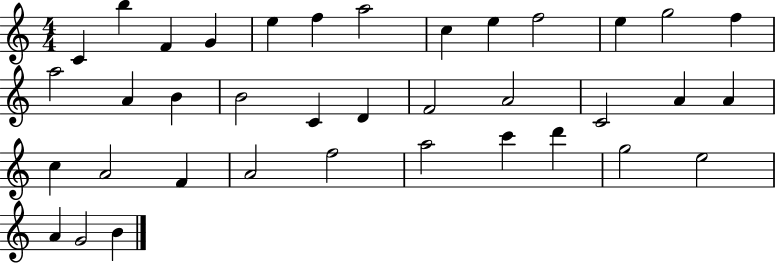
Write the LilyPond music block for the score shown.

{
  \clef treble
  \numericTimeSignature
  \time 4/4
  \key c \major
  c'4 b''4 f'4 g'4 | e''4 f''4 a''2 | c''4 e''4 f''2 | e''4 g''2 f''4 | \break a''2 a'4 b'4 | b'2 c'4 d'4 | f'2 a'2 | c'2 a'4 a'4 | \break c''4 a'2 f'4 | a'2 f''2 | a''2 c'''4 d'''4 | g''2 e''2 | \break a'4 g'2 b'4 | \bar "|."
}